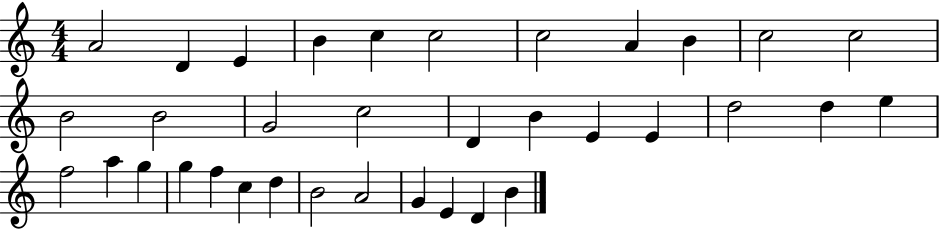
{
  \clef treble
  \numericTimeSignature
  \time 4/4
  \key c \major
  a'2 d'4 e'4 | b'4 c''4 c''2 | c''2 a'4 b'4 | c''2 c''2 | \break b'2 b'2 | g'2 c''2 | d'4 b'4 e'4 e'4 | d''2 d''4 e''4 | \break f''2 a''4 g''4 | g''4 f''4 c''4 d''4 | b'2 a'2 | g'4 e'4 d'4 b'4 | \break \bar "|."
}